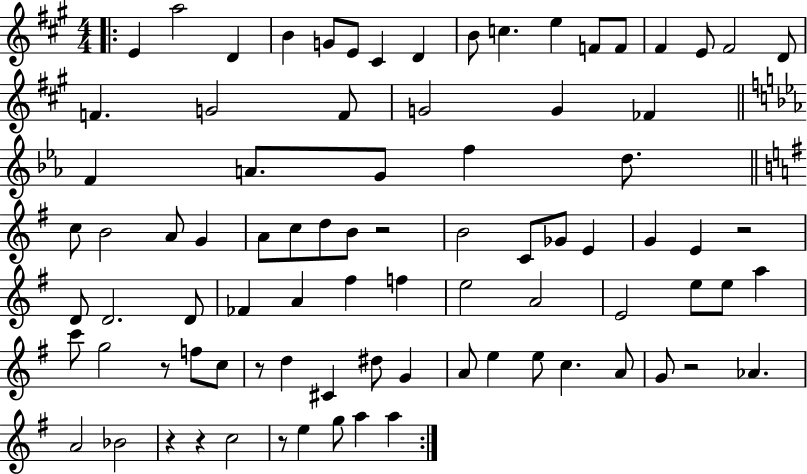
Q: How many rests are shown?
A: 8